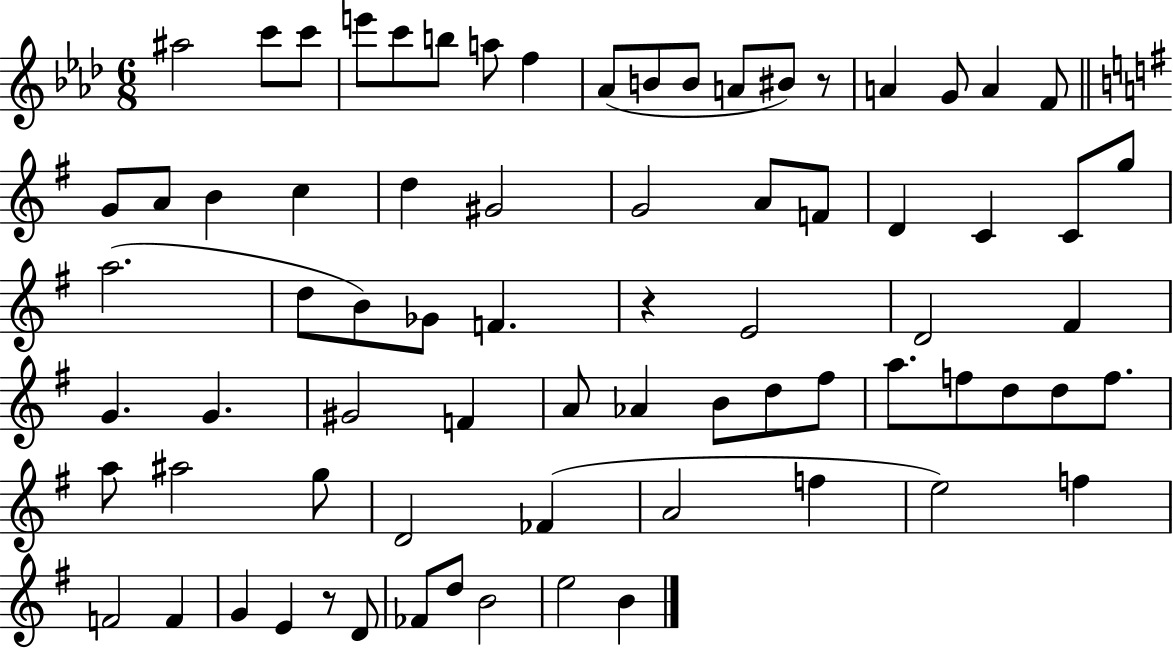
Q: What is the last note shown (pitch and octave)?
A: B4